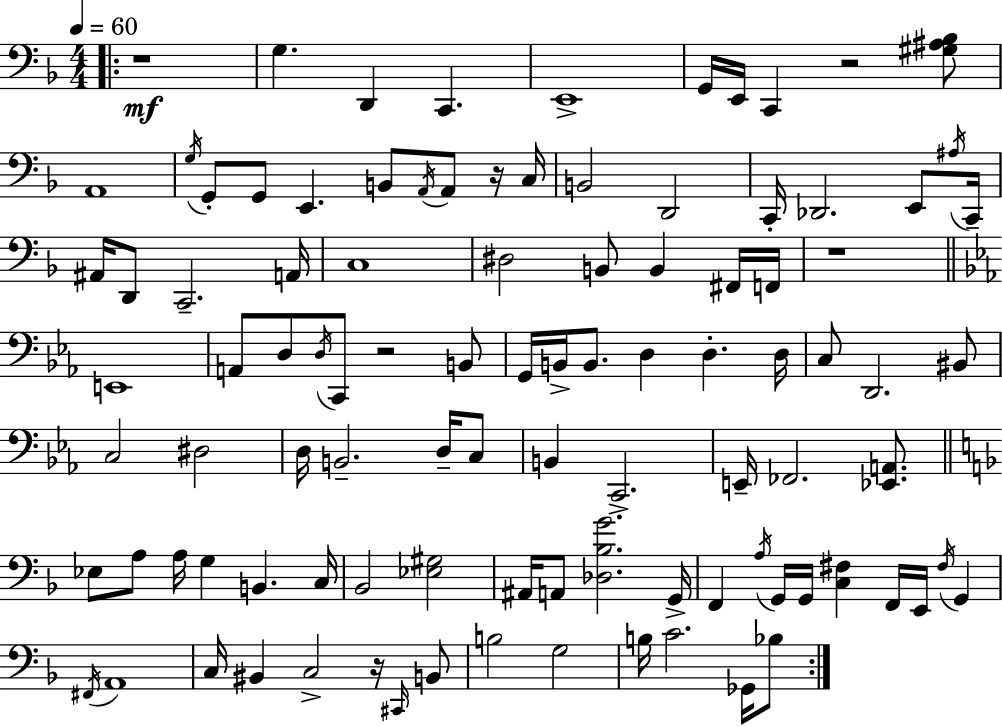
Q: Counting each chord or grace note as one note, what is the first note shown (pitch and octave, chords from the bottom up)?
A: G3